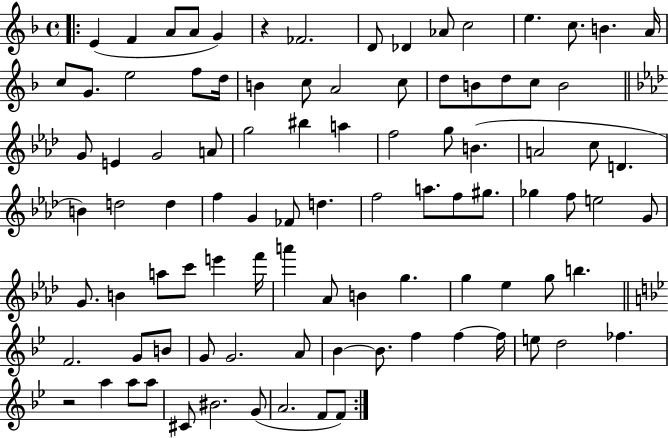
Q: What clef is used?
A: treble